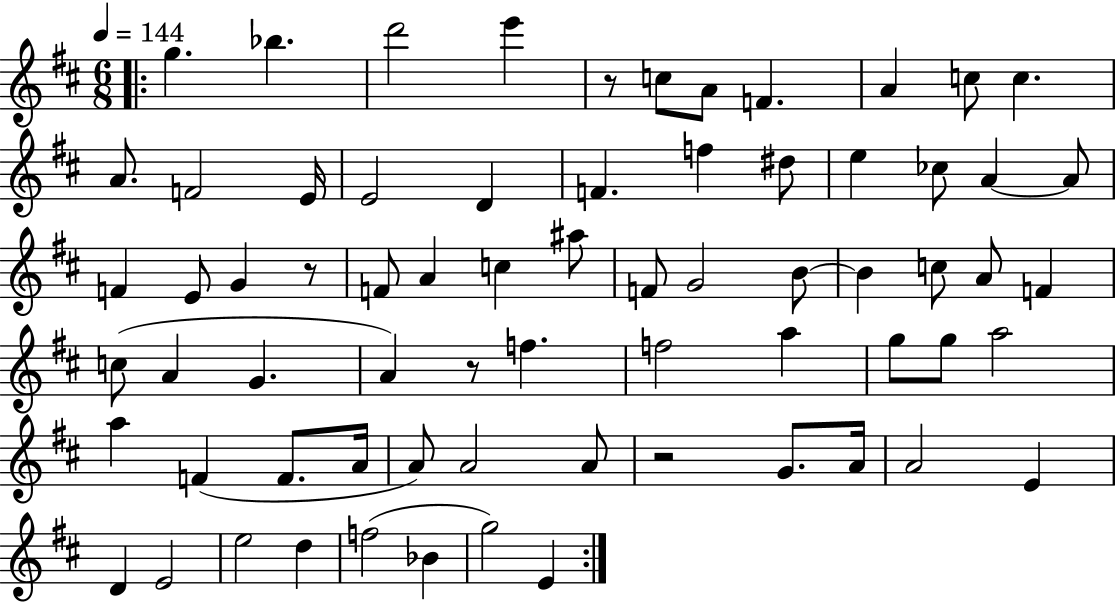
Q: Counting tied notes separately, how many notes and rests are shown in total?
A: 69